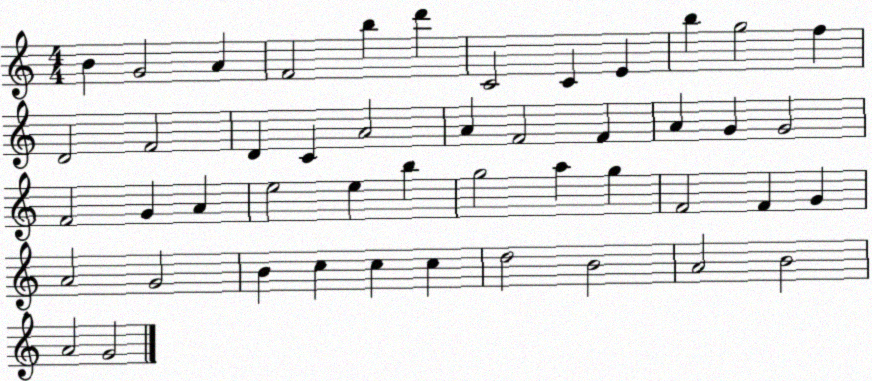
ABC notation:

X:1
T:
M:4/4
L:1/8
K:C
B2 G4 A2 | F4 b2 d'2 | C4 C2 E2 | b2 g4 f2 |
D4 F4 | D2 C2 A4 | A2 F4 F2 | A2 G2 G4 |
F4 G2 A2 | e4 e2 b2 | g4 a2 g2 | F4 F2 G2 |
A4 G4 | B2 c2 c2 c2 | d4 B4 | A4 B4 |
A4 G4 |]